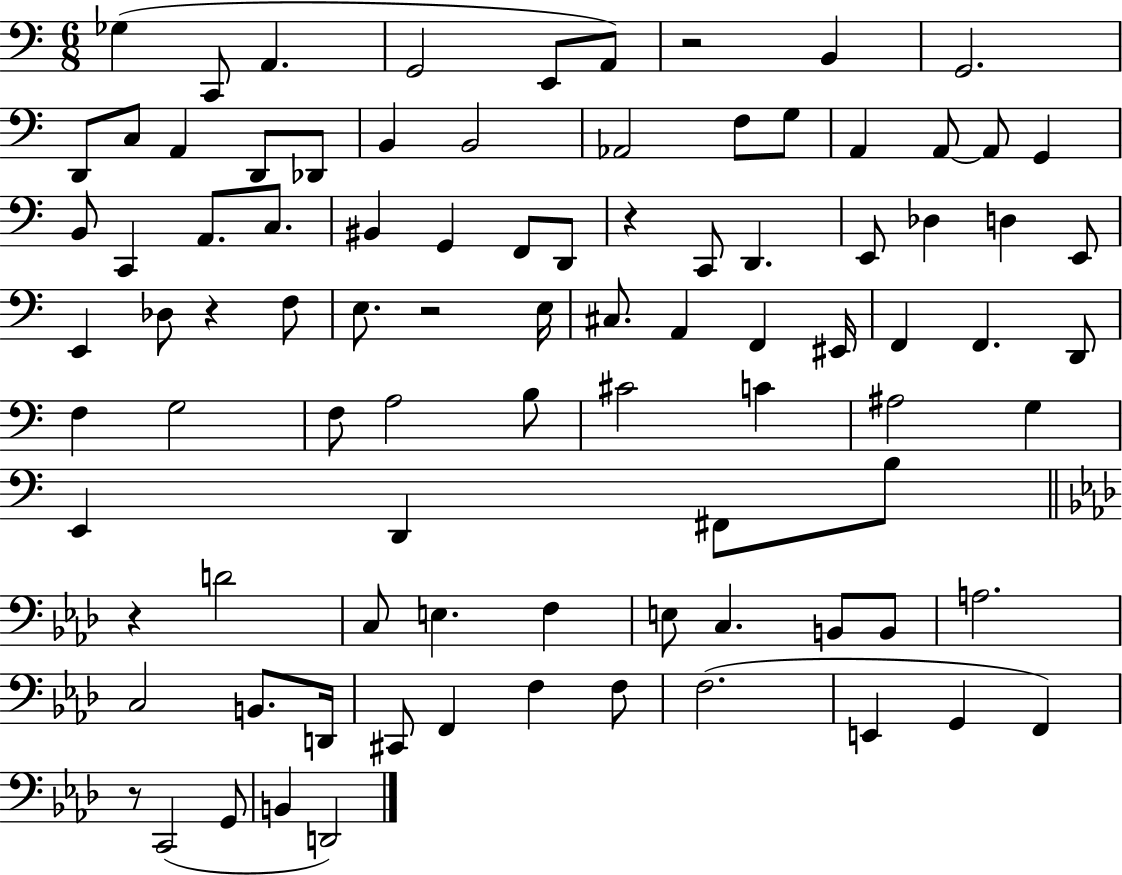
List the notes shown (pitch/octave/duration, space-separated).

Gb3/q C2/e A2/q. G2/h E2/e A2/e R/h B2/q G2/h. D2/e C3/e A2/q D2/e Db2/e B2/q B2/h Ab2/h F3/e G3/e A2/q A2/e A2/e G2/q B2/e C2/q A2/e. C3/e. B#2/q G2/q F2/e D2/e R/q C2/e D2/q. E2/e Db3/q D3/q E2/e E2/q Db3/e R/q F3/e E3/e. R/h E3/s C#3/e. A2/q F2/q E#2/s F2/q F2/q. D2/e F3/q G3/h F3/e A3/h B3/e C#4/h C4/q A#3/h G3/q E2/q D2/q F#2/e B3/e R/q D4/h C3/e E3/q. F3/q E3/e C3/q. B2/e B2/e A3/h. C3/h B2/e. D2/s C#2/e F2/q F3/q F3/e F3/h. E2/q G2/q F2/q R/e C2/h G2/e B2/q D2/h